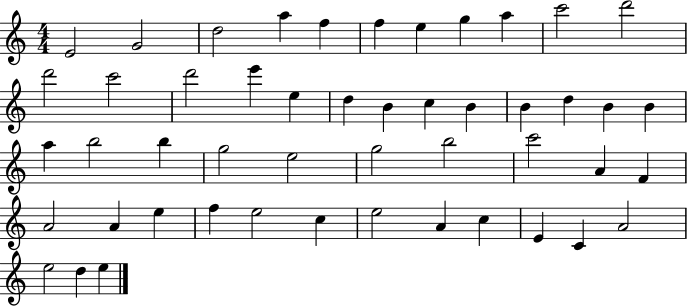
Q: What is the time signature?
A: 4/4